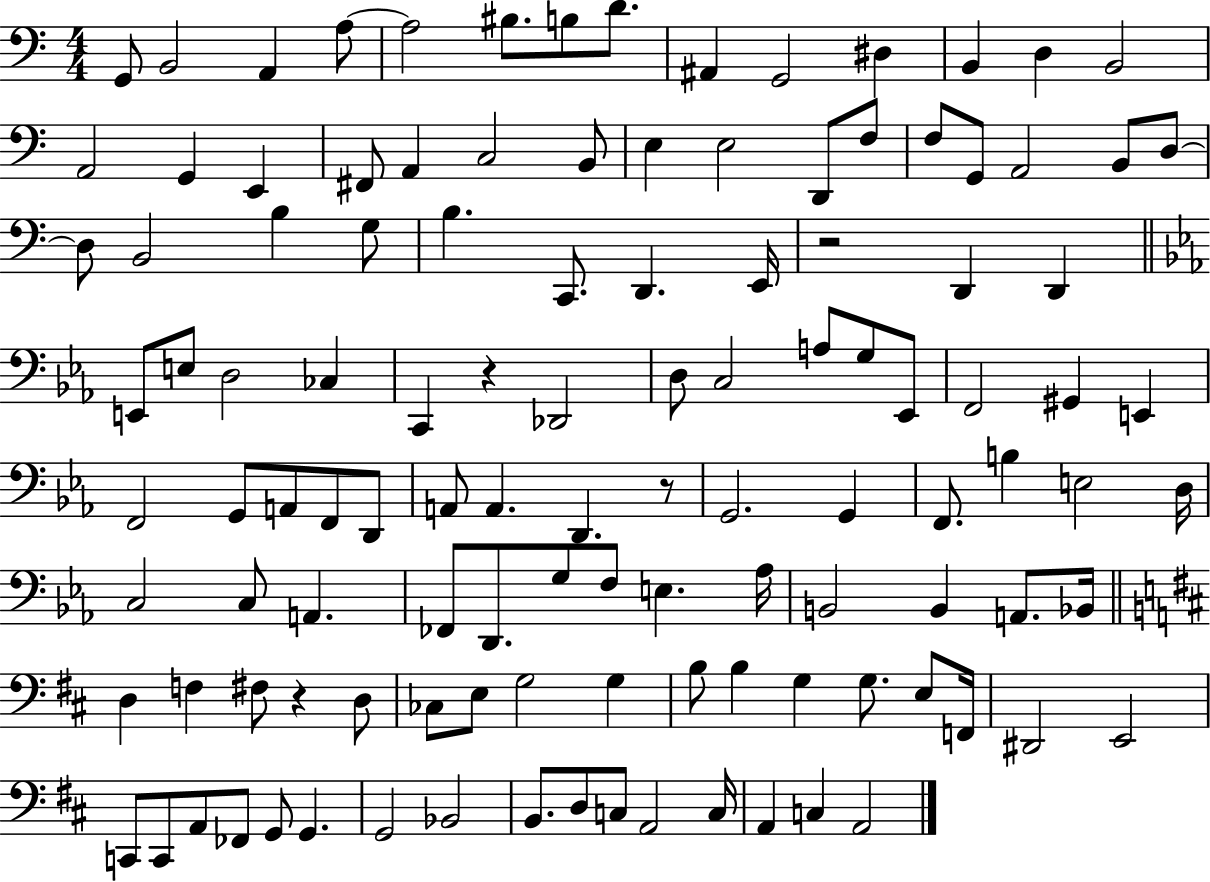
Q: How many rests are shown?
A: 4